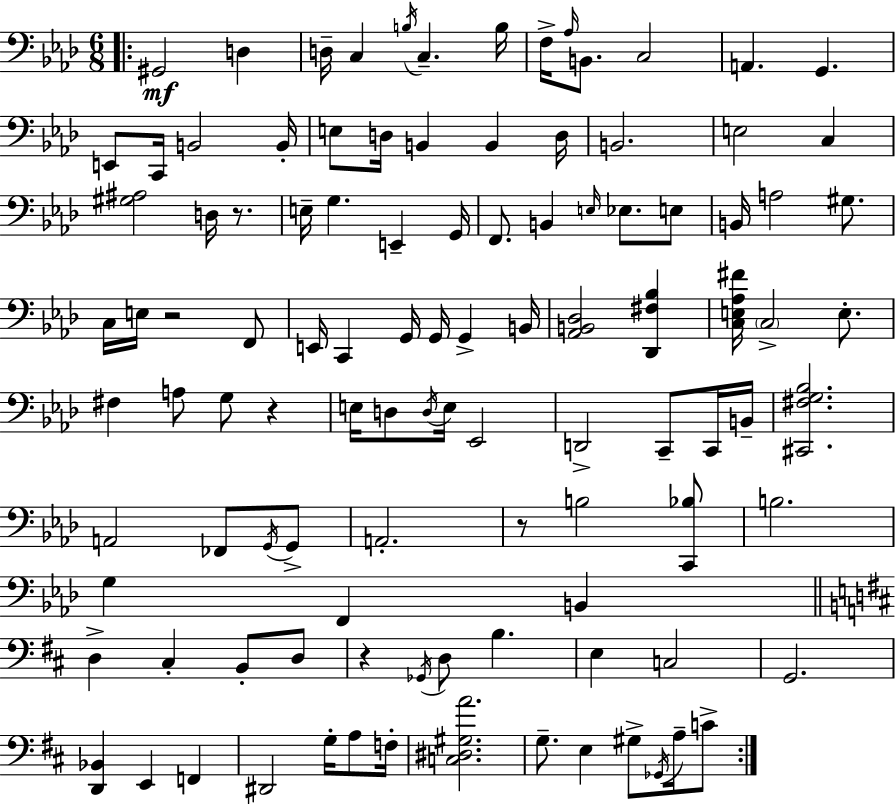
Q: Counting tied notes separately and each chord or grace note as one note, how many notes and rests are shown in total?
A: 106